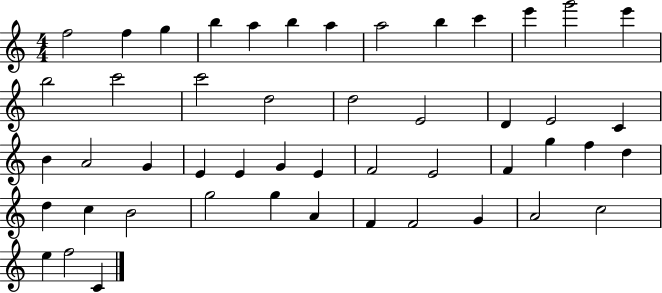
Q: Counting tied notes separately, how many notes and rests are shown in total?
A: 49